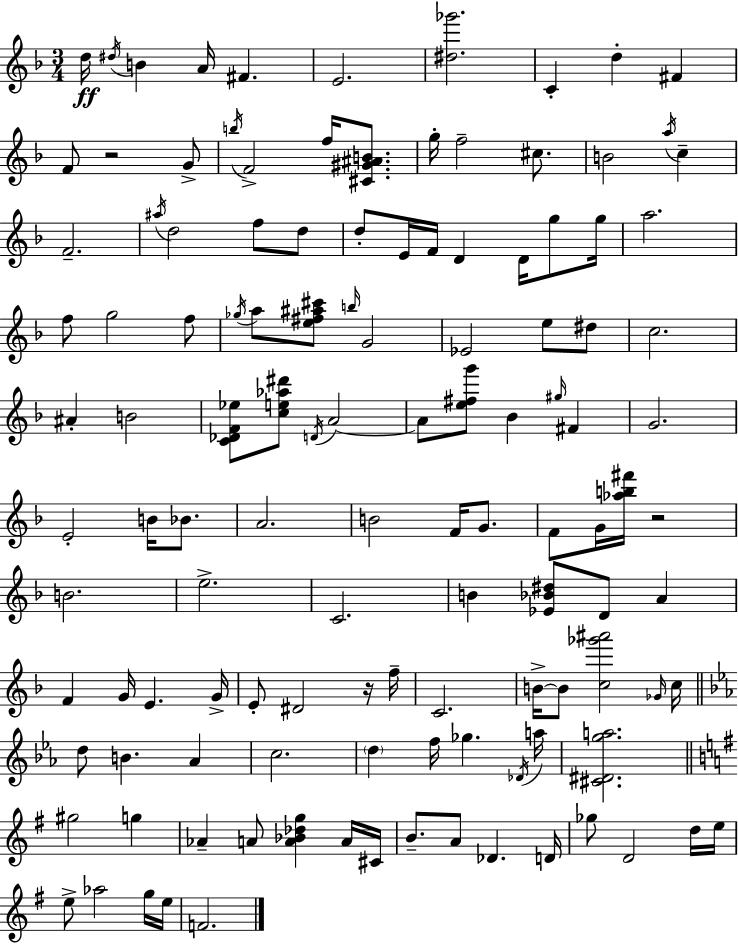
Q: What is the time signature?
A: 3/4